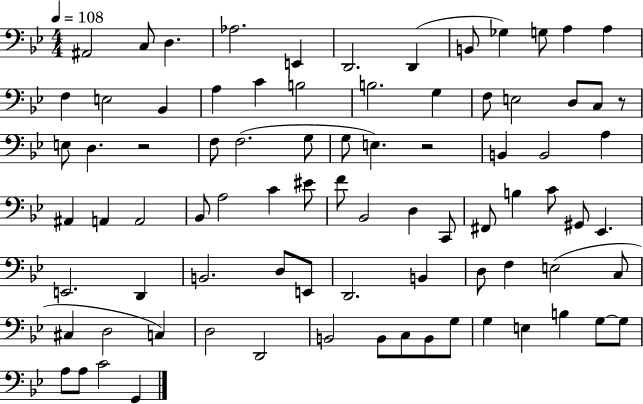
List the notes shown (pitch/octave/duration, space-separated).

A#2/h C3/e D3/q. Ab3/h. E2/q D2/h. D2/q B2/e Gb3/q G3/e A3/q A3/q F3/q E3/h Bb2/q A3/q C4/q B3/h B3/h. G3/q F3/e E3/h D3/e C3/e R/e E3/e D3/q. R/h F3/e F3/h. G3/e G3/e E3/q. R/h B2/q B2/h A3/q A#2/q A2/q A2/h Bb2/e A3/h C4/q E#4/e F4/e Bb2/h D3/q C2/e F#2/e B3/q C4/e G#2/e Eb2/q. E2/h. D2/q B2/h. D3/e E2/e D2/h. B2/q D3/e F3/q E3/h C3/e C#3/q D3/h C3/q D3/h D2/h B2/h B2/e C3/e B2/e G3/e G3/q E3/q B3/q G3/e G3/e A3/e A3/e C4/h G2/q